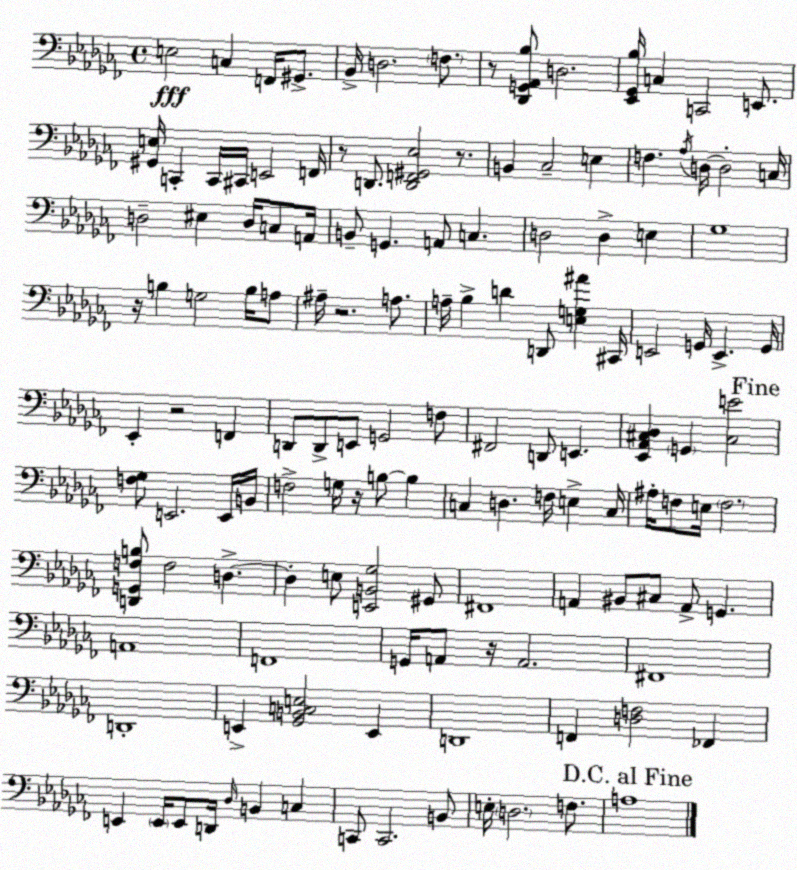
X:1
T:
M:C
L:1/8
K:Abm clef=bass
!fff!=E,4 =C,2 =F,,/2 !accent!^G,,3/2 | !accent!B,,/2 =D,6 =F,3/2 | z [D,,=G,,A,,B,] =D,6 | [E,,G,,B,]/2 =C,2 =C,,4 =E,,3/2 |
[^G,,=E,]/2 .=C,,2 =C,,/2 ^C,,/2 =E,,4 =F,,/2 | z =D,,3/2 [=D,,=F,,^G,,E,]4 z3/2 | =B,,2 !tenuto!C,4 =E,2 | =F,3 {/A,/2} =D,/2- .=D,4 =C,/2 |
!tenuto!=D,4 ^E,2 =D,/2 =C, =A,,/2 | !tenuto!=B,, =G,,3 =A,, =C,3 | =D,4 !accent!=D,2 =E,2 | G,8 |
z/2 =B,2 =G,4 =B,/2 =A, | !tenuto!^A,/2 z6 =A,3/2 | !tenuto!=A,/2 !accent!B,2 =D2 =D,, [=E,=G,^A]2 ^C,,/2 | =E,,4 =G,,/2 !accent!=E,,3 =G,,/2 |
.E,,2 z4 =F,,2 | =D,, !accent!=D,, =E,, =G,,4 =F, | ^F,,4 =D,, =E,,3 | [E,,A,,^C,D,]2 =G,,2 [^C,=E]4 "^Fine"|
[=F,G,] =E,,6 =E,,/2 =B,,/2 | !accent!=F,4 =G,/2 z/2 =B,- =B,2 | =C,2 =D,3 =F,/2 !accent!=E,2 =C,/2 | .^A,/2 =F, =E,/2 =F,6 |
[=D,,=G,,=F,=B,] =F,4 !accent!=D,3- | .=D,2 =E, [=E,,=B,,G,]4 ^G,, | ^F,,8 | =A,,2 ^B,, ^C, !accent!=A,, =G,,3 |
=A,,8 | =F,,8 | =G,,/2 =A,, z/2 =A,,6 | ^F,,8 |
.=D,,8 | !accent!=E,,2 [G,,=B,,=C,=E,]4 =E,,2 | =D,,8 | =F,,2 [=D,=F,]4 _F,,2 |
=E,,2 =E,,/2 =E,, =D,,/2 {_D,/2} =B,,2 =C,2 | =C,, =C,,6 =B,, | .=E,/2 =D,6 =F,3/2 | =A,8 "^D.C. al Fine"|]